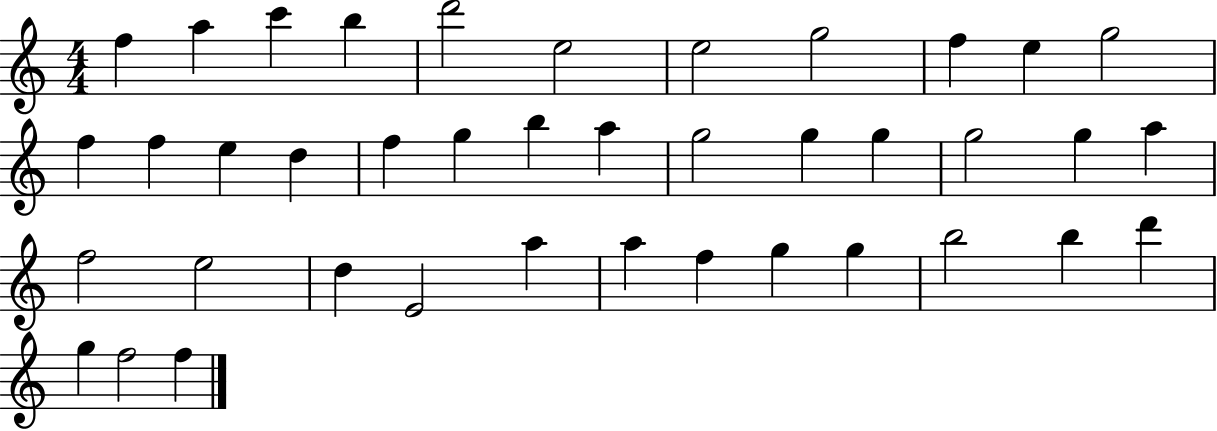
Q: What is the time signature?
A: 4/4